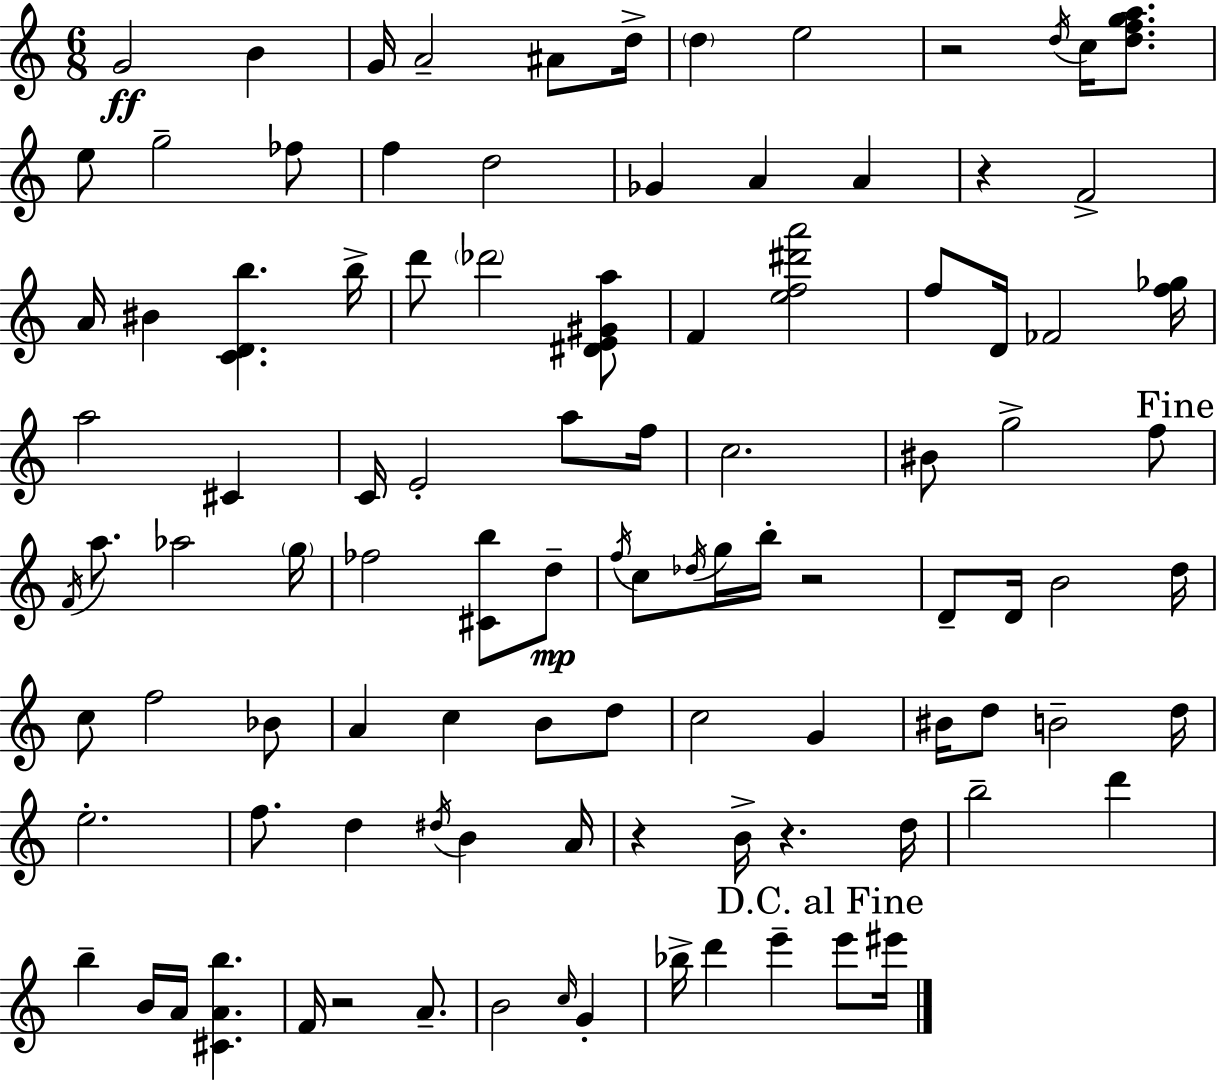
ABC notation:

X:1
T:
M:6/8
L:1/8
K:Am
!ff!G4 B2 | G/2 !tenuto!A4 ^A !accent!d/2 | d2 e4 | z4 {/d/2} c/2 [dfga]3/2 |
e !tenuto!g4 _f | f2 d4 | _G2 A2 A2 | z2 !accent!F4 |
A/2 ^B2 [CD=b]3 !accent!=b/2 | d' _d'4 [^DE^Ga] | F2 [ef^d'a']4 | f D/2 _F4 [=f_g]/2 |
a4 ^C2 | C/2 .E4 a f/2 | c6 | ^B !accent!g4 f "^Fine"|
{/F/2} a3/2 _a4 g/2 | _f4 [^Cb] !mp!!tenuto!d | {/f/2} c {/_d/2} g/2 .b/2 z4 | !tenuto!D D/2 B4 d/2 |
c f4 _B | A2 c2 B d | c4 G2 | ^B/2 d !tenuto!=B4 d/2 |
.e6 | f3/2 d2 {/^d/2} B2 A/2 | z2 !accent!B/2 z3 d/2 | !tenuto!b4 d'2 |
!tenuto!b2 B/2 A/2 [^CAb]3 | F/2 z4 !tenuto!A3/2 | B4 {c/2} .G2 | !accent!_b/2 d'2 !tenuto!e'2 e' ^e'/2 "^D.C. al Fine"|]